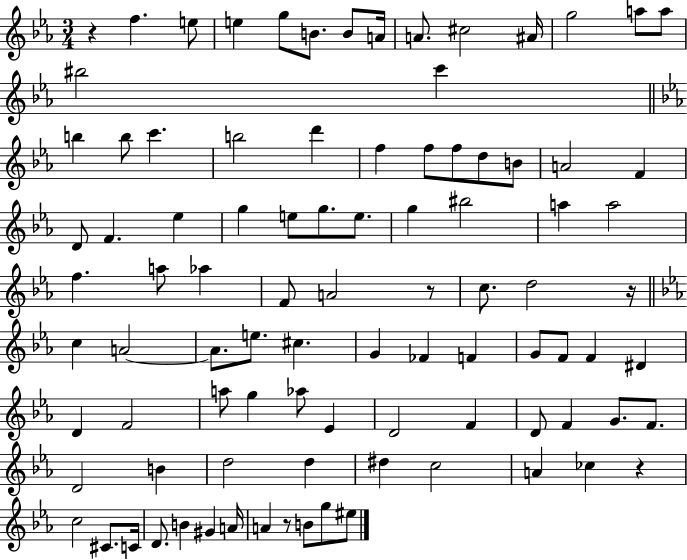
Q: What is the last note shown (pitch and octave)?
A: E#5